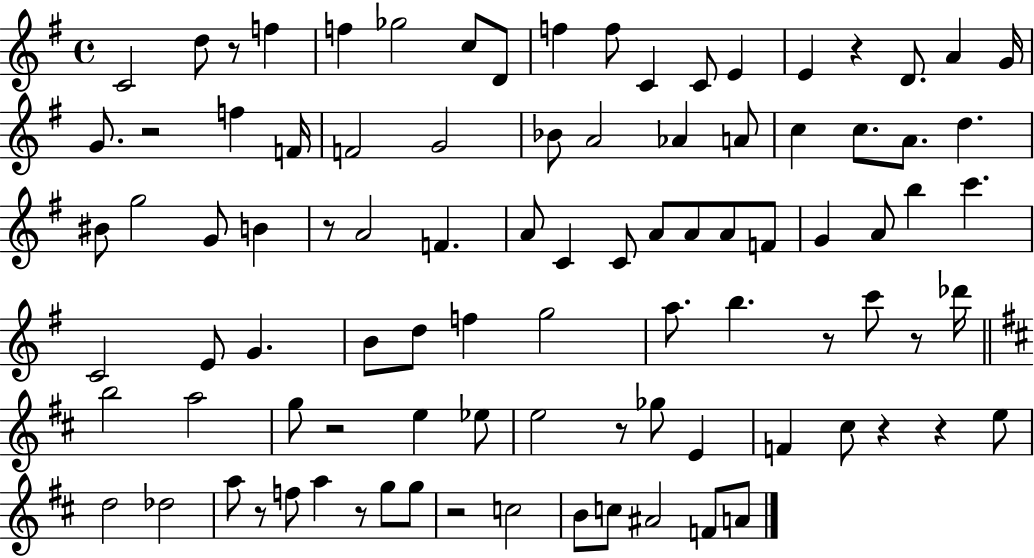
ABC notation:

X:1
T:
M:C
L:1/8
K:G
C4 d z =f2 | =f2 _g4 c D | =f2 =f C2 C E2 | E2 z2 D3/2 A2 G/2 |
G3/2 z4 =f2 =F/2 | =F4 G4 | _B A4 _A2 =A | c2 c3/2 A3/2 d3 |
^B g4 G =B2 | z A4 =F3 | A C2 C A A A =F | G2 A b2 c'3 |
C4 E G3 | B d =f2 g4 | a3/2 b3 z c' z _d'/2 ||
K:D
b4 a4 | g z4 e2 _e | e4 z _g E2 | =F2 c z2 z2 e |
d4 _d4 | a z =f a2 z g g | z4 =c4 | B =c ^A4 =F =A |]